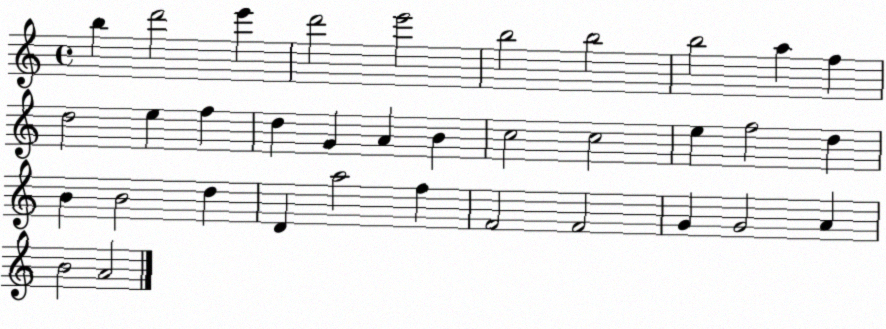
X:1
T:
M:C
L:1/8
K:C
b2 d'4 e'2 | d'4 e'4 | b4 b4 | b4 a2 f2 |
d4 e2 f2 | d2 G2 A2 B2 | c4 c4 | e2 f4 d2 |
B2 B4 d2 | D2 a4 f2 | F4 F4 | G2 G4 A2 |
B4 A4 |]